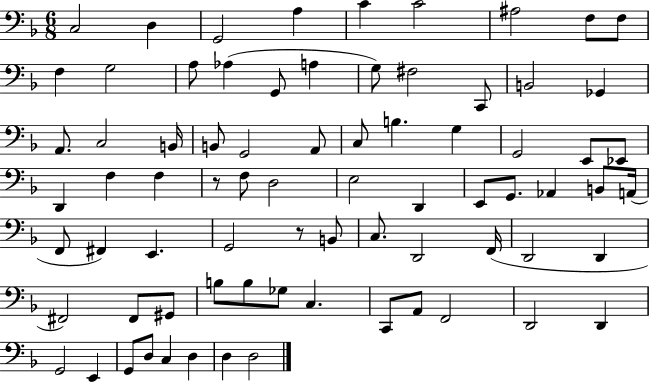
X:1
T:
M:6/8
L:1/8
K:F clef=bass
C,4 D,2 | G,,4 A,2 | C2 C4 | ^A,4 F, F, |
F,2 G,4 | A, (_A,2 G,, =A,2 | G,) ^F,4 C,, | =B,,4 _G,,2 |
A,,3/2 C,4 =B,,/2 | =B,, G,,4 A,, | C, =B,3 G,2 | G,,4 E,, _E,, |
D,,2 F,2 F,2 | z F, D,4 | E,4 D,,2 | E,, G,,3/2 _A,,2 =B,, (=A,,/2 |
F,, ^F,,2) E,,3 | G,,4 z =B,, | C,3/2 D,,4 (F,,/2 | D,,4 D,,2 |
^F,,4) ^F,, ^G,, | =B, =B, _G, C,3 | C,, A,, F,,4 | D,,4 D,,2 |
G,,4 E,,2 | G,, D, C,2 D,2 | D,2 D,4 |]